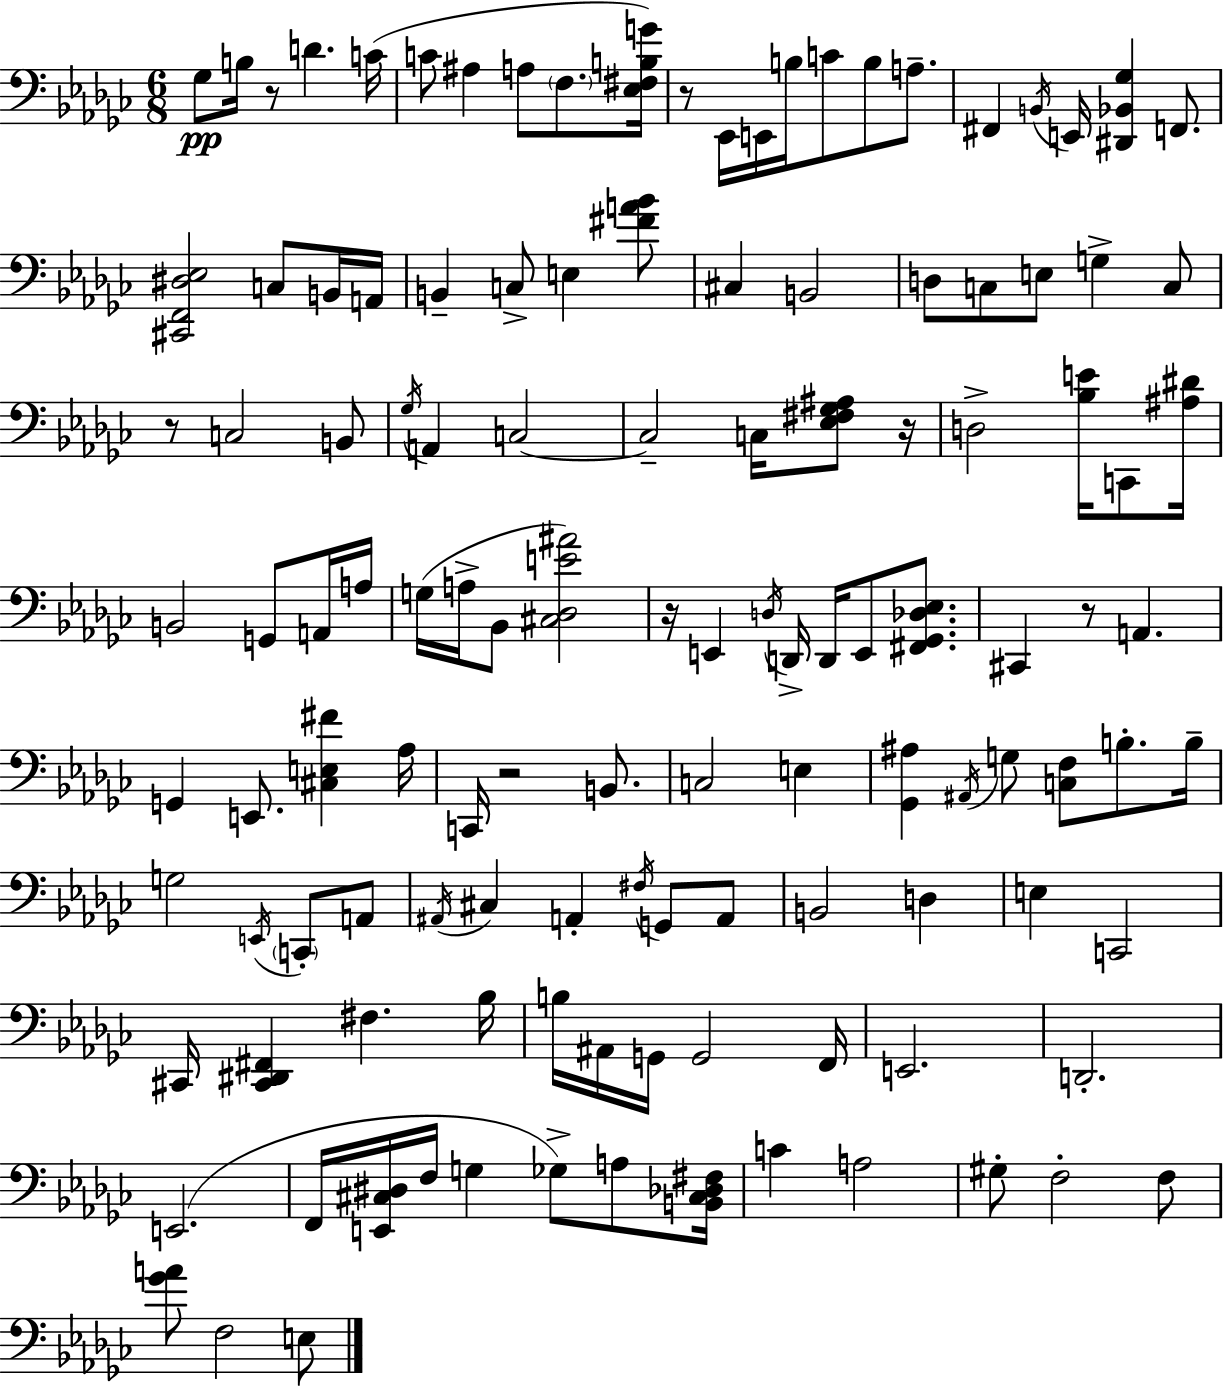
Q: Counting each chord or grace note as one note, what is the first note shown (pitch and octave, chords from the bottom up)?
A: Gb3